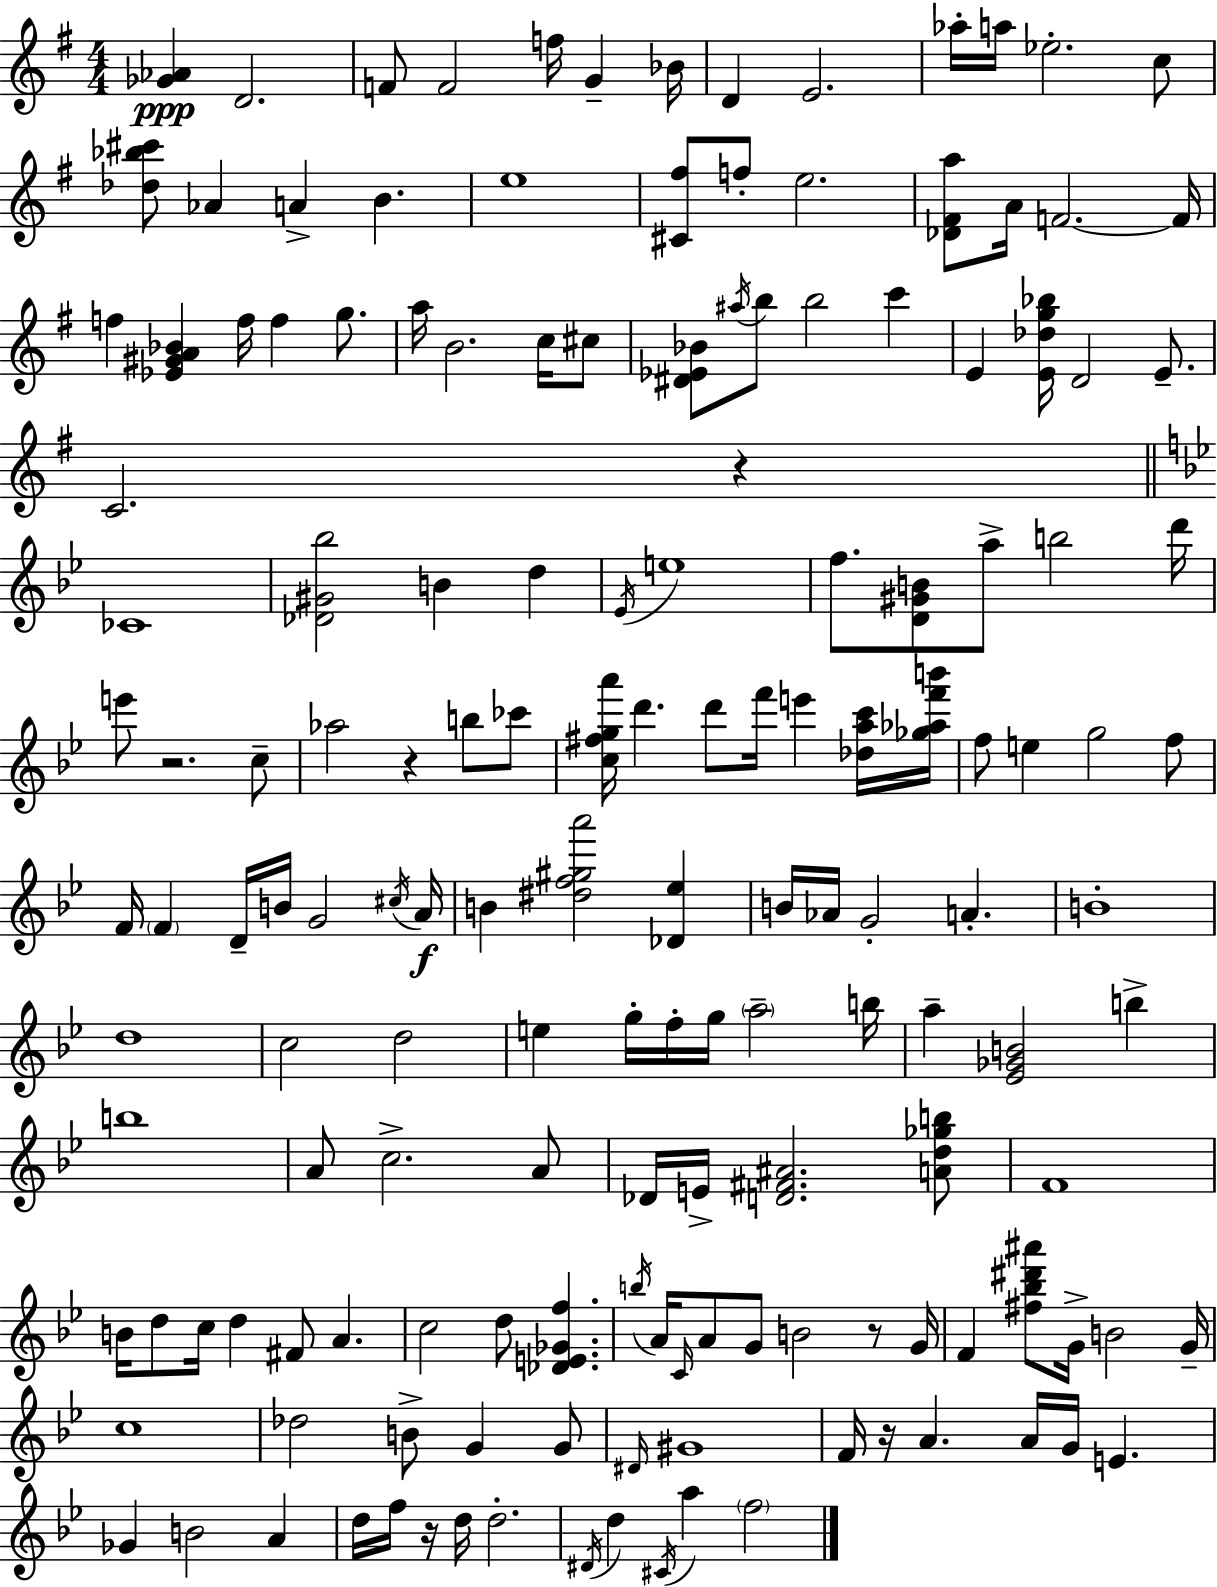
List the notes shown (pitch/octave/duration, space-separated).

[Gb4,Ab4]/q D4/h. F4/e F4/h F5/s G4/q Bb4/s D4/q E4/h. Ab5/s A5/s Eb5/h. C5/e [Db5,Bb5,C#6]/e Ab4/q A4/q B4/q. E5/w [C#4,F#5]/e F5/e E5/h. [Db4,F#4,A5]/e A4/s F4/h. F4/s F5/q [Eb4,G#4,A4,Bb4]/q F5/s F5/q G5/e. A5/s B4/h. C5/s C#5/e [D#4,Eb4,Bb4]/e {A#5/s} B5/e B5/h C6/q E4/q [E4,Db5,G5,Bb5]/s D4/h E4/e. C4/h. R/q Cb4/w [Db4,G#4,Bb5]/h B4/q D5/q {Eb4/s} E5/w F5/e. [D4,G#4,B4]/e A5/e B5/h D6/s E6/e R/h. C5/e Ab5/h R/q B5/e Cb6/e [C5,F#5,G5,A6]/s D6/q. D6/e F6/s E6/q [Db5,A5,C6]/s [Gb5,Ab5,F6,B6]/s F5/e E5/q G5/h F5/e F4/s F4/q D4/s B4/s G4/h {C#5/s} A4/s B4/q [D#5,F5,G#5,A6]/h [Db4,Eb5]/q B4/s Ab4/s G4/h A4/q. B4/w D5/w C5/h D5/h E5/q G5/s F5/s G5/s A5/h B5/s A5/q [Eb4,Gb4,B4]/h B5/q B5/w A4/e C5/h. A4/e Db4/s E4/s [D4,F#4,A#4]/h. [A4,D5,Gb5,B5]/e F4/w B4/s D5/e C5/s D5/q F#4/e A4/q. C5/h D5/e [Db4,E4,Gb4,F5]/q. {B5/s} A4/s {C4/s} A4/e G4/e B4/h R/e G4/s F4/q [F#5,Bb5,D#6,A#6]/e G4/s B4/h G4/s C5/w Db5/h B4/e G4/q G4/e {D#4/s} G#4/w F4/s R/s A4/q. A4/s G4/s E4/q. Gb4/q B4/h A4/q D5/s F5/s R/s D5/s D5/h. {D#4/s} D5/q {C#4/s} A5/q F5/h